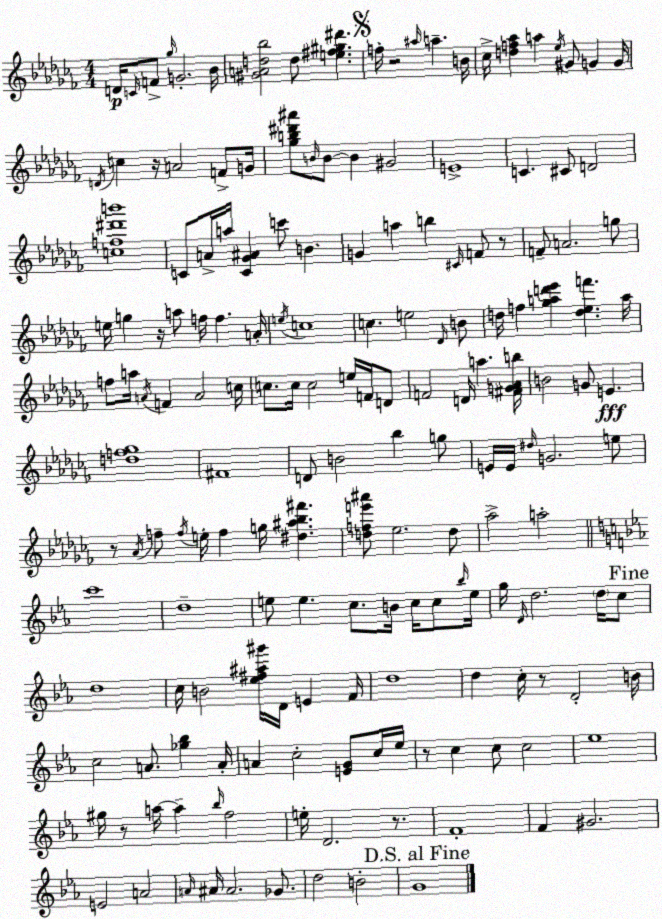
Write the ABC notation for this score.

X:1
T:
M:4/4
L:1/8
K:Abm
!p!=D/2 {=C/2} !accent!=F {g/2} .=G6 B/2 | [^G=A=db]4 =d [=e^f^g^d']3 !segno!| .=f/2 z4 {^a/2} !tenuto!=a3 =B/2 | !accent!c/2 [=d=fa]2 =a2 {/e/2} ^G =G2 =G/2 |
{/=D/2} =c2 z/2 =A4 !accent!=F =G/2 | [g=b^d'^a'] {=B/2} =B- =B2 ^G4 | !accent!=E8 | =C3 ^C =D4 |
[=c=f^d'=b']8 | =C !accent!=A/2 =a/2 [=CG^A]2 =c' =B3 | =G2 =a2 =b2 {^C/2} =F z | !tenuto!=F =A6 =g |
=e/2 =g2 z/2 =a =f/2 =f3 .=A/2 | {/=e/2} =c8 | =c3 =e4 {D/2} =B | =d/2 =f2 [g=a=d'e']2 [=de=f']3 =a/2 |
=f =a/2 {/=A/2} =F2 =A4 =c/2 | =c3/2 =c/2 =c4 =e/2 =F/2 =D | =F4 =D/2 =a3 [^F=G_A=b]/2 | =B4 =G !fff!=E3 |
[=d=fg]8 | ^F8 | =D =B4 _b2 =g | =E/2 =E/2 {^d/2} =G6 =e |
z {/A/2} !tenuto!=f {/=f/2} .=e/2 =f2 =g/2 [^d^ab^f']3 | [=d=f=e'^a'] _e6 =d | !accent!a4 .=a4 ||
K:Eb
c'8 | !tenuto!d8 | =e =e3 c3/2 =B/2 c/2 c {_b/2} =e/2 | g/2 {D/2} d6 d/2 c "^Fine"|
d8 | c/2 =B4 [e^f^a^g']/2 D/2 =E2 =F/2 | d8 | d2 .c/2 z .D4 =B/2 |
c4 =A3/2 [_gb]2 .=A/2 | =A2 .c4 [=EG] c/2 _e/2 | z c2 c c4 | e8 |
^g/2 z =a/2- !tenuto!=a2 {b/2} f4 | .=e/2 D6 z3/2 | .F8 | F2 ^G6 |
=E4 =A4 | {=A/2} ^A/2 ^A6 _G3/2 | d4 .=B4 | G8 "^D.S. al Fine"|]